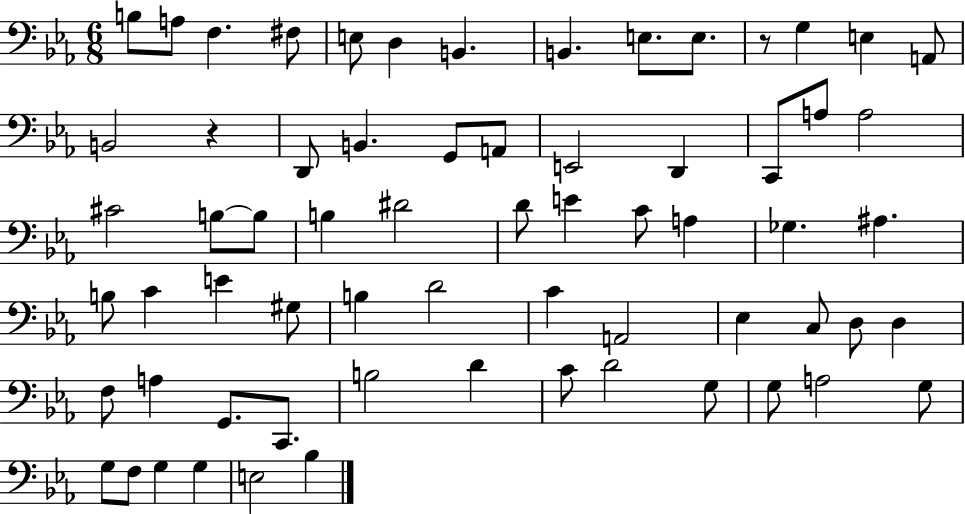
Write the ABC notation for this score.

X:1
T:
M:6/8
L:1/8
K:Eb clef=bass
=B, =A, F,3 ^F, | =E, D,2 =B,,3 | =B,,3 =E,3/2 =E,3/2 | z G,2 =E,2 =A,, |
=B,,4 z2 | D,, =B,,3 G,, =A,, | =E,,4 D,,2 | C,, =A, =A,4 |
^C4 =B,- =B, | =B,2 ^D4 | D =E2 C =A,2 | _G,3 ^A,3 |
=B, C2 =E2 ^G, | =B,2 D4 | C2 =A,,4 | E,2 C, D, D,2 |
F, =A,2 G,,3/2 C,,3/2 | =B,4 D2 | C D4 G, | G, =A,4 G, |
G, F, G,2 G,2 | =E,4 B,2 |]